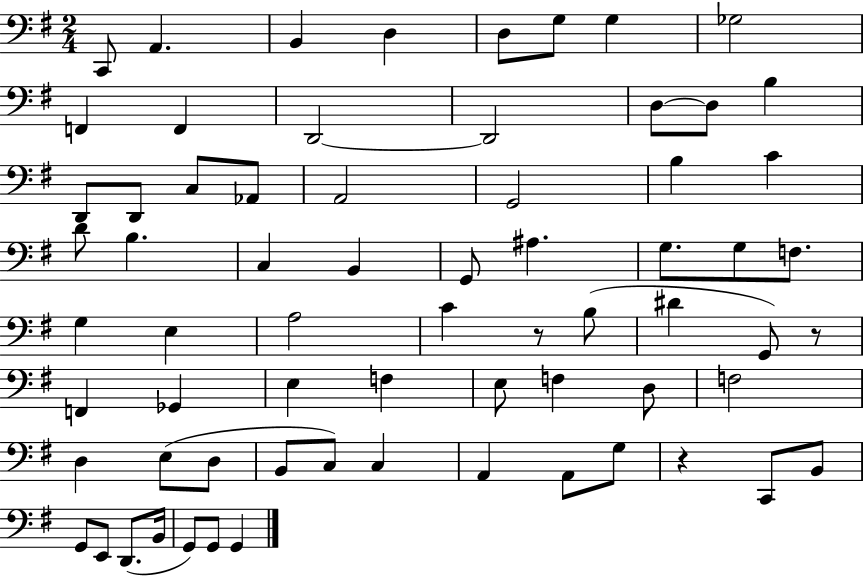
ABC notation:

X:1
T:
M:2/4
L:1/8
K:G clef=bass
C,, A,,3 | B,,2 D,2 | D, G, G,2 | _G,4 |
=F,,2 =F,,2 | D,,4- | D,,4 | D,- D, B,2 |
D,, D,, C, _A,, | A,,4 | G,,4 | B,2 C2 |
D B,3 | C,2 B,,2 | G,, ^A,3 | G,3/2 G, =F,3/2 |
G,2 E,2 | A,4 | C2 z (B, | ^D2 G,,) z |
=F,,2 _G,,2 | E,2 =F,2 | E, =F,2 D, | =F,4 |
D,2 (E, D, | B,, C,) C,2 | A,,2 A,, G, | z2 C,, B,, |
G,, E,, (D,,3/2 B,,/2 | G,,) G,, G,,2 |]